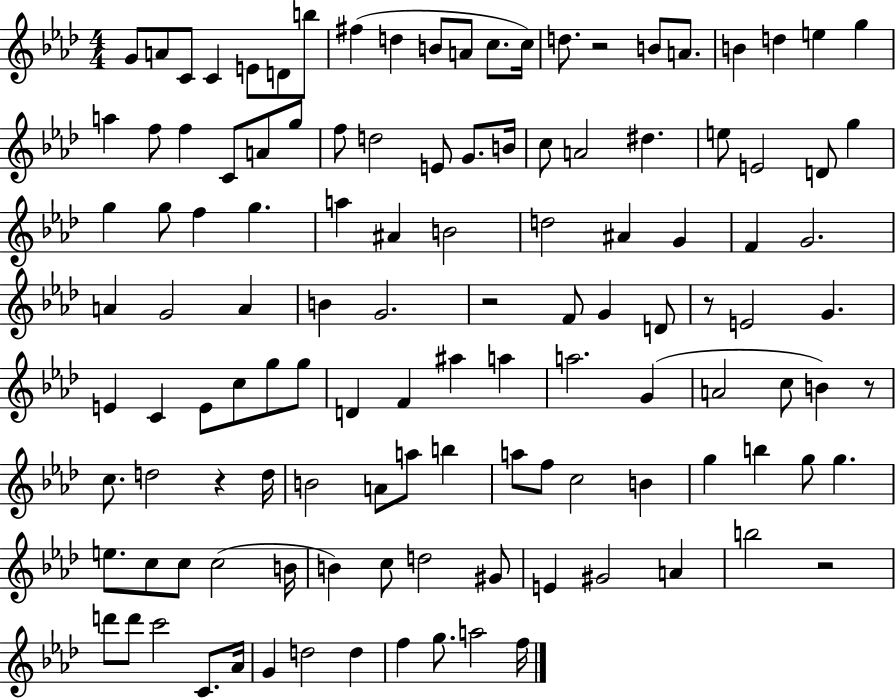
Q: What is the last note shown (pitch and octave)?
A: F5